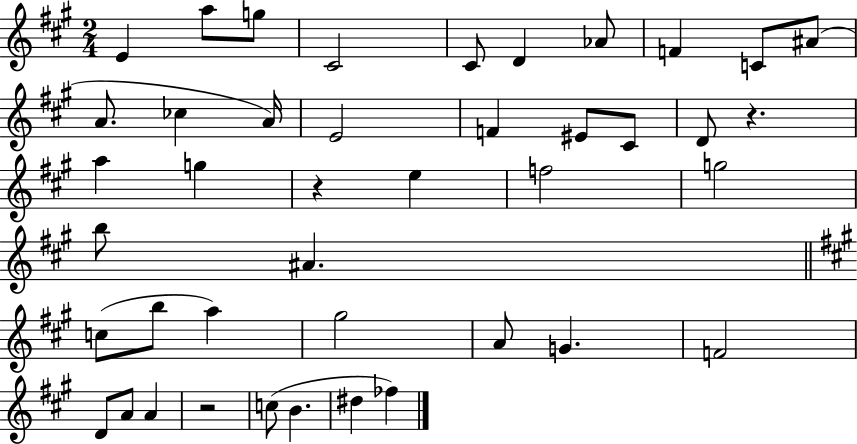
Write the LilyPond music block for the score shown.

{
  \clef treble
  \numericTimeSignature
  \time 2/4
  \key a \major
  e'4 a''8 g''8 | cis'2 | cis'8 d'4 aes'8 | f'4 c'8 ais'8( | \break a'8. ces''4 a'16) | e'2 | f'4 eis'8 cis'8 | d'8 r4. | \break a''4 g''4 | r4 e''4 | f''2 | g''2 | \break b''8 ais'4. | \bar "||" \break \key a \major c''8( b''8 a''4) | gis''2 | a'8 g'4. | f'2 | \break d'8 a'8 a'4 | r2 | c''8( b'4. | dis''4 fes''4) | \break \bar "|."
}